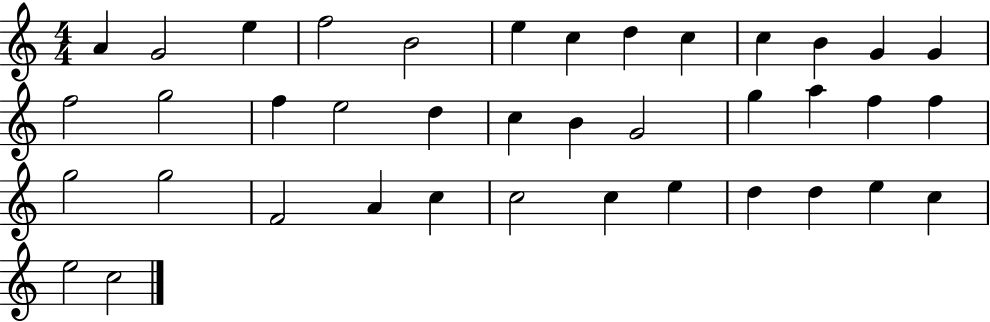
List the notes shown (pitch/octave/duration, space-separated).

A4/q G4/h E5/q F5/h B4/h E5/q C5/q D5/q C5/q C5/q B4/q G4/q G4/q F5/h G5/h F5/q E5/h D5/q C5/q B4/q G4/h G5/q A5/q F5/q F5/q G5/h G5/h F4/h A4/q C5/q C5/h C5/q E5/q D5/q D5/q E5/q C5/q E5/h C5/h